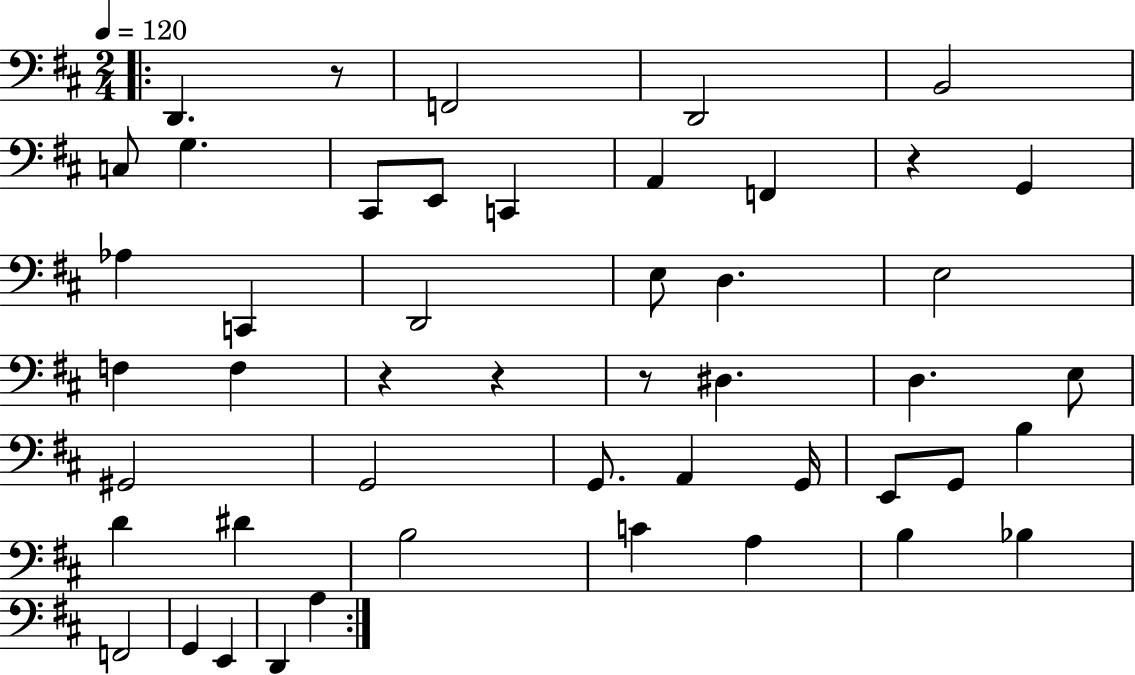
X:1
T:
M:2/4
L:1/8
Q:1/4=120
K:D clef=bass
|: D,,3 z | =F,,4 | D,,4 | B,,4 |
=C, G,3 | C,, E,, =C,,2 | A,,2 =F,,2 | z2 G,,2 |
_A,2 =C,,2 | D,,4 | E, D,3 | E,4 |
=F,2 =F,2 | z2 z2 | z ^D,3 | D,3 E, |
^G,,4 | G,,4 | G,,3/2 A,,2 G,,/2 | E,, G,, B,2 |
D2 ^D2 | B,4 | =C2 A,2 | B,2 _B,2 |
=F,,4 | G,,2 E,,2 | D,,2 A,2 :|